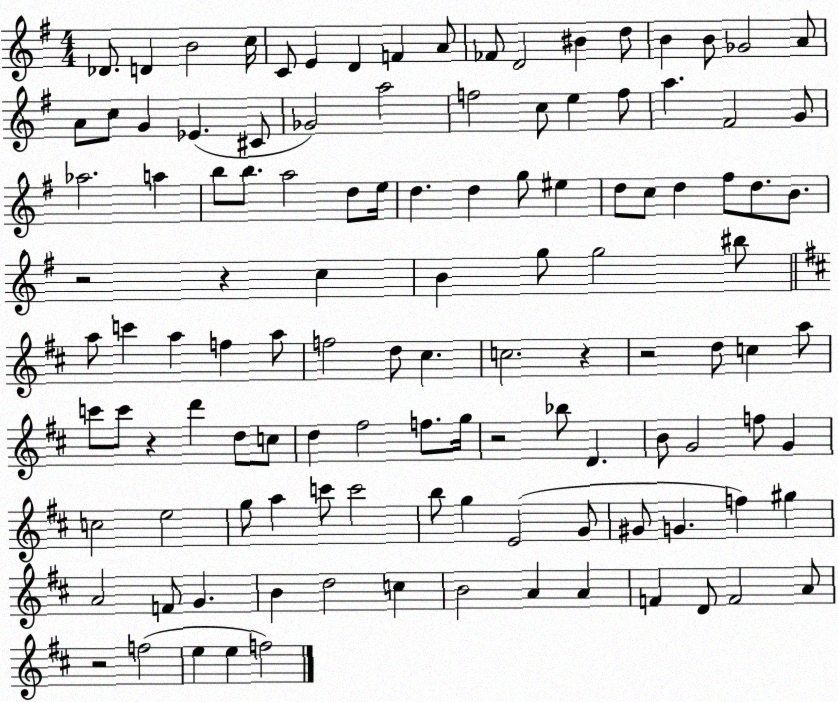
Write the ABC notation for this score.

X:1
T:
M:4/4
L:1/8
K:G
_D3/2 =D2 B4 c/2 | C E2 D2 =F2 A | _F D4 ^B2 d | B2 B _G4 A |
A c G2 (_E3 ^C | _G4) a4 | =f4 c e2 =f | a3 F4 G |
_a6 =a2 | b b3/2 a4 d e/2 | d3 d2 g ^e2 | d c d2 f d3/2 B3/2 |
z4 z2 c2 | B2 g g4 ^b ||
K:D
a =c'2 a2 =f2 a | =f4 d c3 | =c6 z2 | z4 d =c2 a |
=c' =c' z2 d'2 d =c | d2 f4 =f3/2 g/2 | z4 _b D3 | B G4 =f G2 |
=c4 e4 | g a2 =c' =c'4 | b g2 (E4 G | ^G =G3 =f2) ^g2 |
A4 =F G3 | B2 d4 =c2 | B4 A2 A2 | =F2 D =F4 A |
z4 (=f4 | e2 e2 =f4) |]